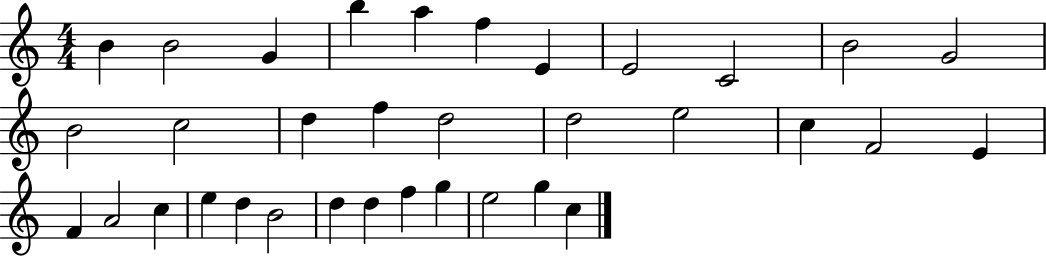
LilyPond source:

{
  \clef treble
  \numericTimeSignature
  \time 4/4
  \key c \major
  b'4 b'2 g'4 | b''4 a''4 f''4 e'4 | e'2 c'2 | b'2 g'2 | \break b'2 c''2 | d''4 f''4 d''2 | d''2 e''2 | c''4 f'2 e'4 | \break f'4 a'2 c''4 | e''4 d''4 b'2 | d''4 d''4 f''4 g''4 | e''2 g''4 c''4 | \break \bar "|."
}